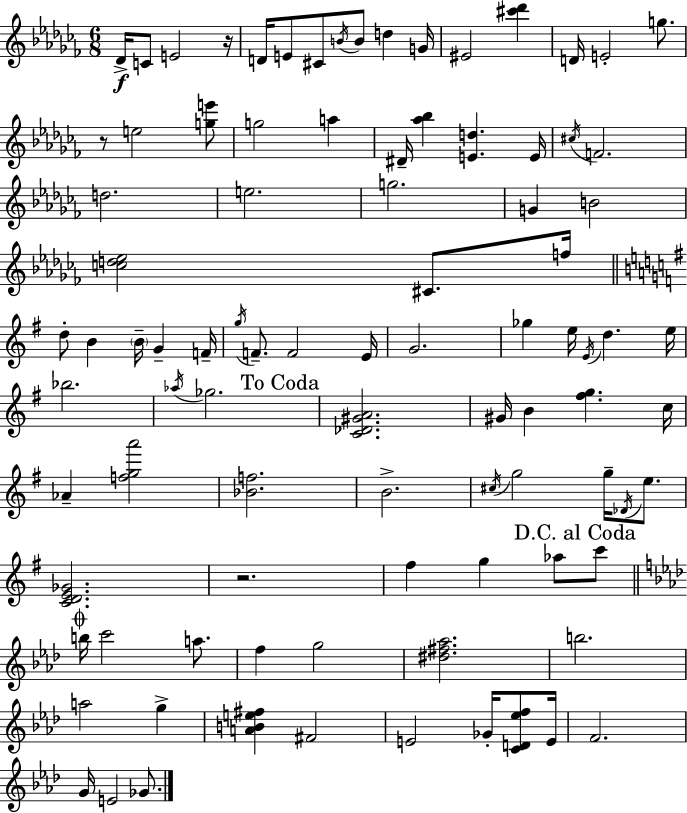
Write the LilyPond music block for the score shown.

{
  \clef treble
  \numericTimeSignature
  \time 6/8
  \key aes \minor
  des'16->\f c'8 e'2 r16 | d'16 e'8 cis'8 \acciaccatura { b'16 } b'8 d''4 g'16 | eis'2 <cis''' des'''>4 | d'16 e'2-. g''8. | \break r8 e''2 <g'' e'''>8 | g''2 a''4 | dis'16-- <aes'' bes''>4 <e' d''>4. e'16 | \acciaccatura { cis''16 } f'2. | \break d''2. | e''2. | g''2. | g'4 b'2 | \break <c'' d'' ees''>2 cis'8. f''16 | \bar "||" \break \key g \major d''8-. b'4 \parenthesize b'16-- g'4-- f'16-- | \acciaccatura { g''16 } f'8.-- f'2 e'16 | g'2. | ges''4 e''16 \acciaccatura { e'16 } d''4. e''16 | \break bes''2. | \acciaccatura { aes''16 } ges''2. | \once \override Score.RehearsalMark.break-visibility = #begin-of-line-invisible \once \override Score.RehearsalMark.self-alignment-X = #RIGHT \mark "To Coda" <c' des' gis' a'>2. | gis'16 b'4 <fis'' g''>4. c''16 | \break aes'4-- <f'' g'' a'''>2 | <bes' f''>2. | b'2.-> | \acciaccatura { cis''16 } g''2 g''16-- \acciaccatura { des'16 } e''8. | \break <c' d' e' ges'>2. | r2. | fis''4 g''4 aes''8 c'''8 | \once \override Score.RehearsalMark.break-visibility = #begin-of-line-invisible \once \override Score.RehearsalMark.self-alignment-X = #RIGHT \mark "D.C. al Coda" \bar "||" \break \key aes \major <>^\markup { \musicglyph "scripts.coda" } b''16 c'''2 a''8. | f''4 g''2 | <dis'' fis'' aes''>2. | b''2. | \break a''2 g''4-> | <a' b' e'' fis''>4 fis'2 | e'2 ges'16-. <c' d' ees'' f''>8 e'16 | f'2. | \break g'16 e'2 ges'8. | \bar "|."
}